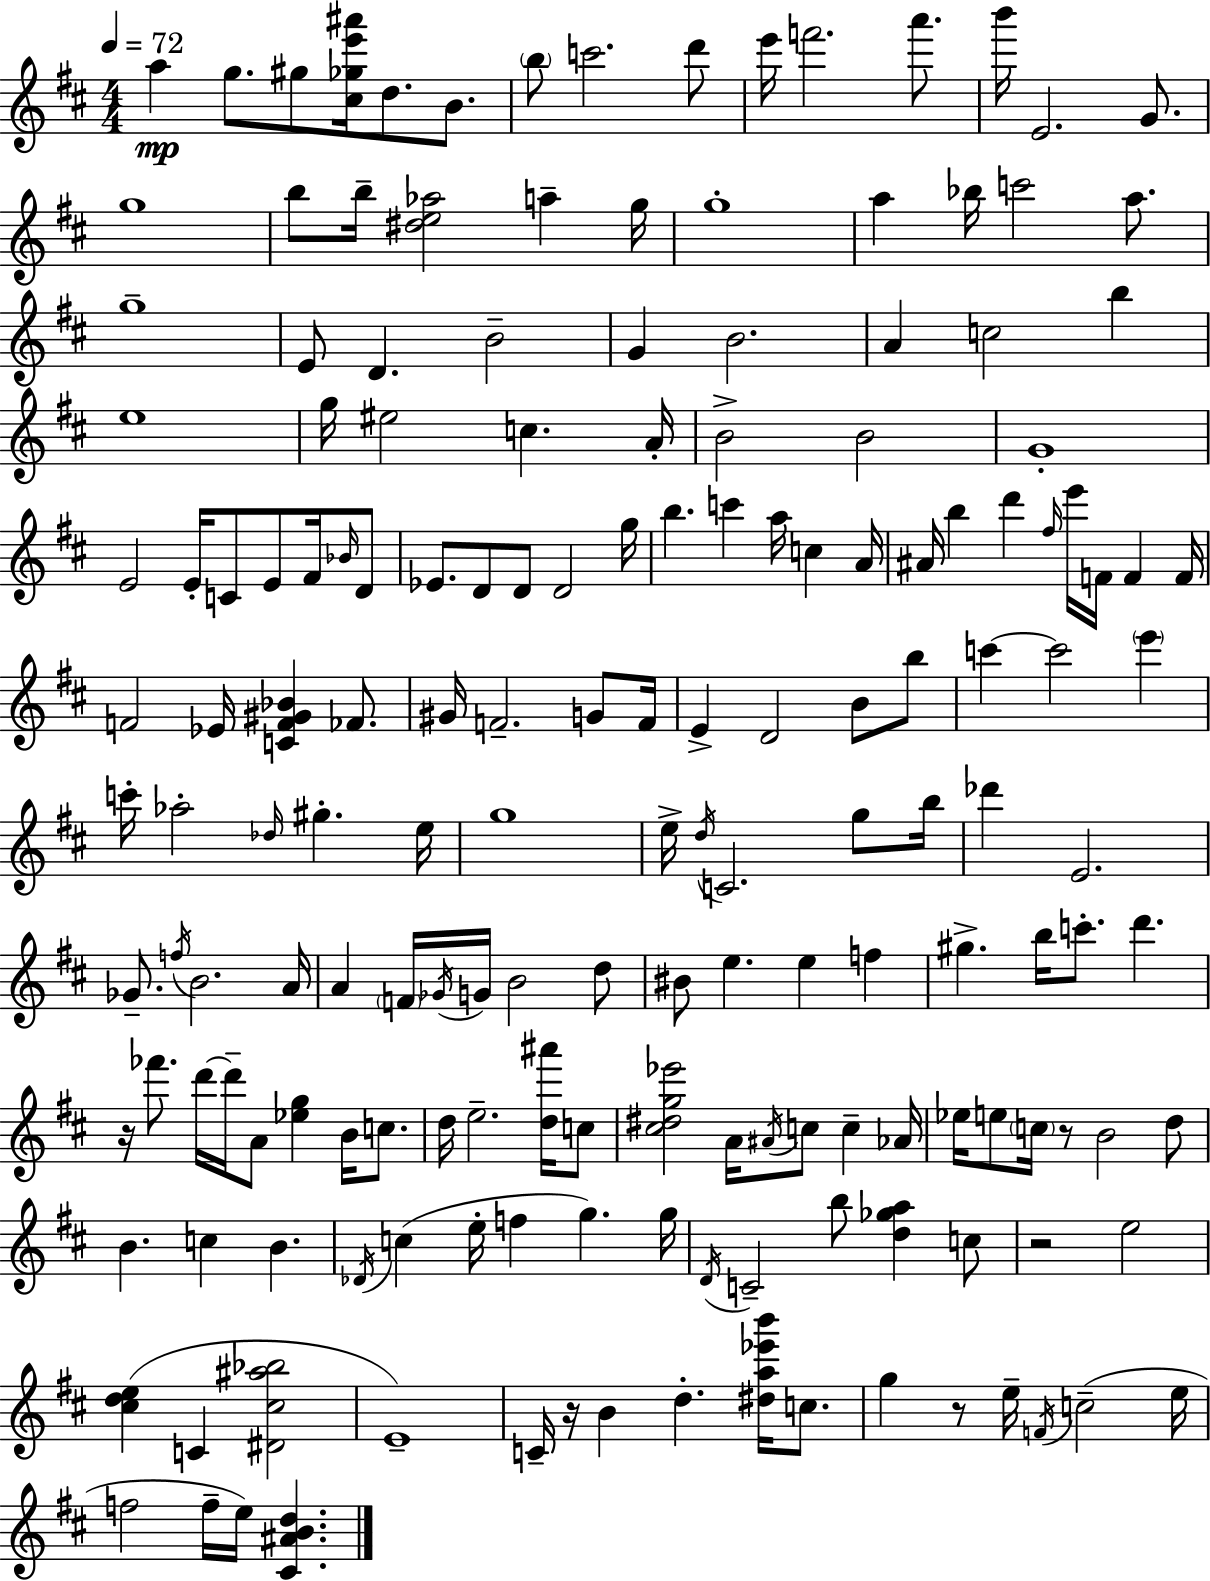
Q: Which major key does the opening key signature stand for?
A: D major